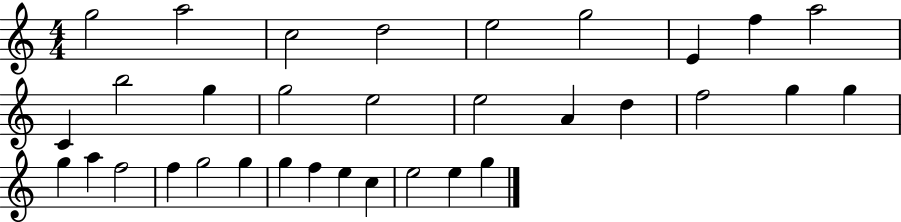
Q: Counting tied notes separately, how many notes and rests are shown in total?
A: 33